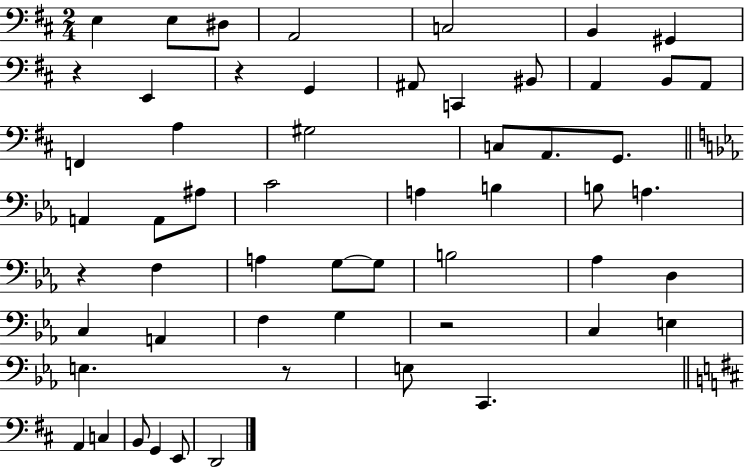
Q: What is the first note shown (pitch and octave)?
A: E3